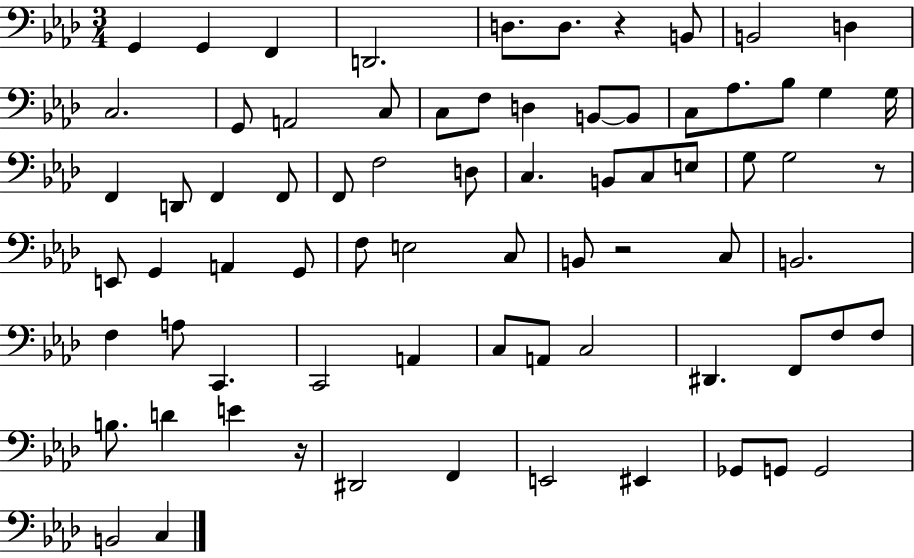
X:1
T:
M:3/4
L:1/8
K:Ab clef=bass
G,,2 G,,2 F,,2 | =D,,6 | =D,3/2 =D,3/2 z2 =B,, | =B,,4 =D,2 |
C,6 | G,, =A,,4 C, | C, F, =D,2 =B,,- =B,, | C, A,3/2 B, G,2 G,/2 |
F,,2 =D,, F,,2 F,, | F,, F,4 =D, | C,3 =B,, C, =E, | G, G,4 z |
=E,, G,,2 =A,,2 G,, | F, =E,4 C, | =B,, z4 C, | =B,,6 |
F,2 =A, C,,3 | C,,4 =A,,2 | C, =A,, C,4 | ^D,,3 F,, F, F, |
=B,3/2 =D2 =E2 z/2 | ^D,,4 F,,2 | =E,,4 ^E,,2 | _G,, =G,, =G,,4 |
=B,,4 C,2 |]